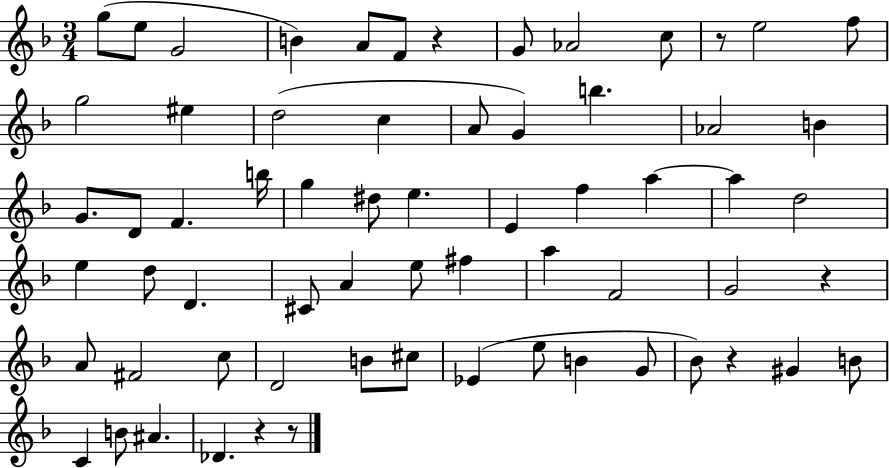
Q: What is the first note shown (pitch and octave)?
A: G5